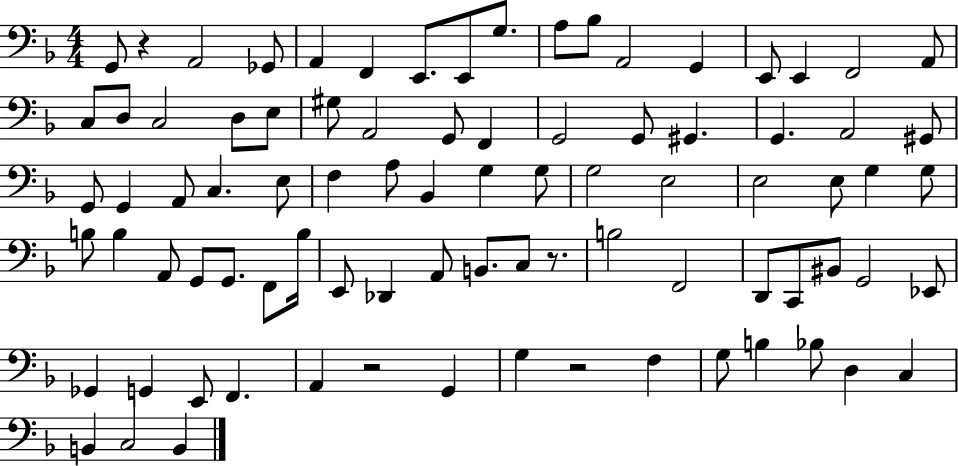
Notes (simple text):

G2/e R/q A2/h Gb2/e A2/q F2/q E2/e. E2/e G3/e. A3/e Bb3/e A2/h G2/q E2/e E2/q F2/h A2/e C3/e D3/e C3/h D3/e E3/e G#3/e A2/h G2/e F2/q G2/h G2/e G#2/q. G2/q. A2/h G#2/e G2/e G2/q A2/e C3/q. E3/e F3/q A3/e Bb2/q G3/q G3/e G3/h E3/h E3/h E3/e G3/q G3/e B3/e B3/q A2/e G2/e G2/e. F2/e B3/s E2/e Db2/q A2/e B2/e. C3/e R/e. B3/h F2/h D2/e C2/e B#2/e G2/h Eb2/e Gb2/q G2/q E2/e F2/q. A2/q R/h G2/q G3/q R/h F3/q G3/e B3/q Bb3/e D3/q C3/q B2/q C3/h B2/q